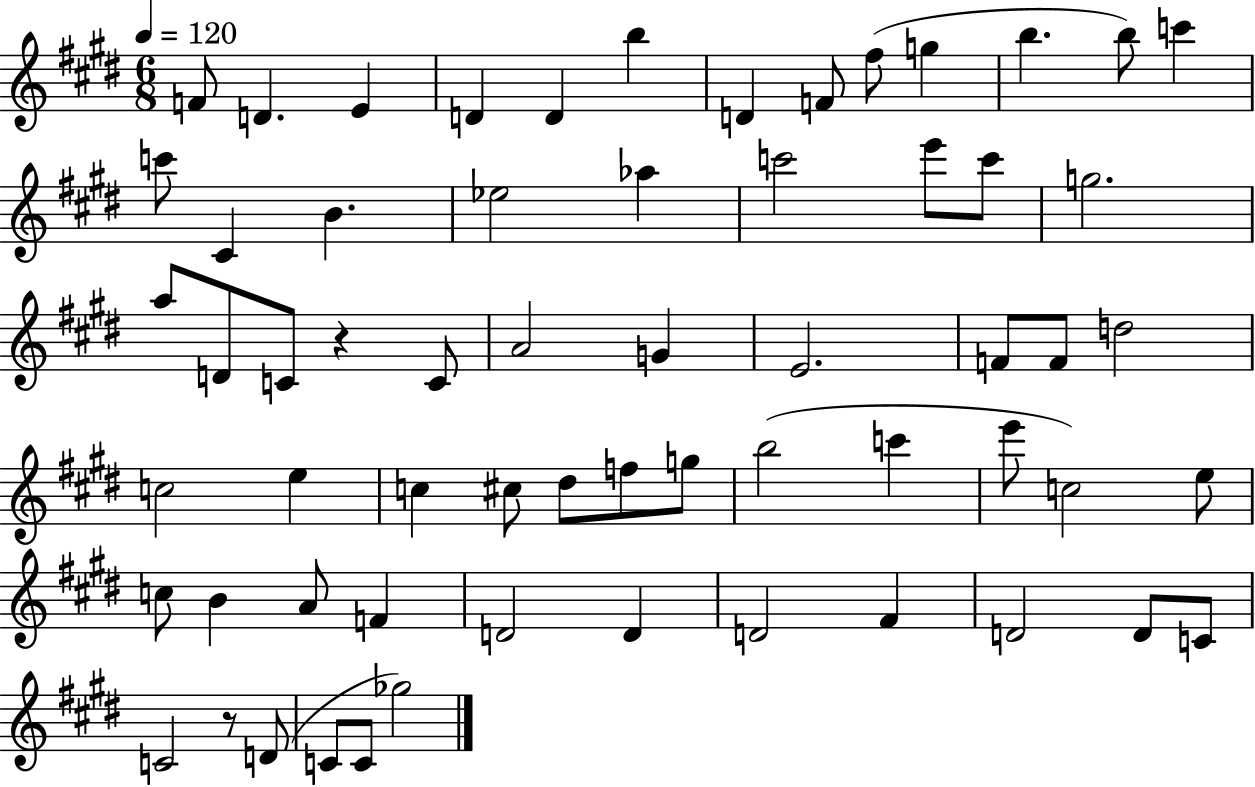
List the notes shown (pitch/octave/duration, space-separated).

F4/e D4/q. E4/q D4/q D4/q B5/q D4/q F4/e F#5/e G5/q B5/q. B5/e C6/q C6/e C#4/q B4/q. Eb5/h Ab5/q C6/h E6/e C6/e G5/h. A5/e D4/e C4/e R/q C4/e A4/h G4/q E4/h. F4/e F4/e D5/h C5/h E5/q C5/q C#5/e D#5/e F5/e G5/e B5/h C6/q E6/e C5/h E5/e C5/e B4/q A4/e F4/q D4/h D4/q D4/h F#4/q D4/h D4/e C4/e C4/h R/e D4/e C4/e C4/e Gb5/h